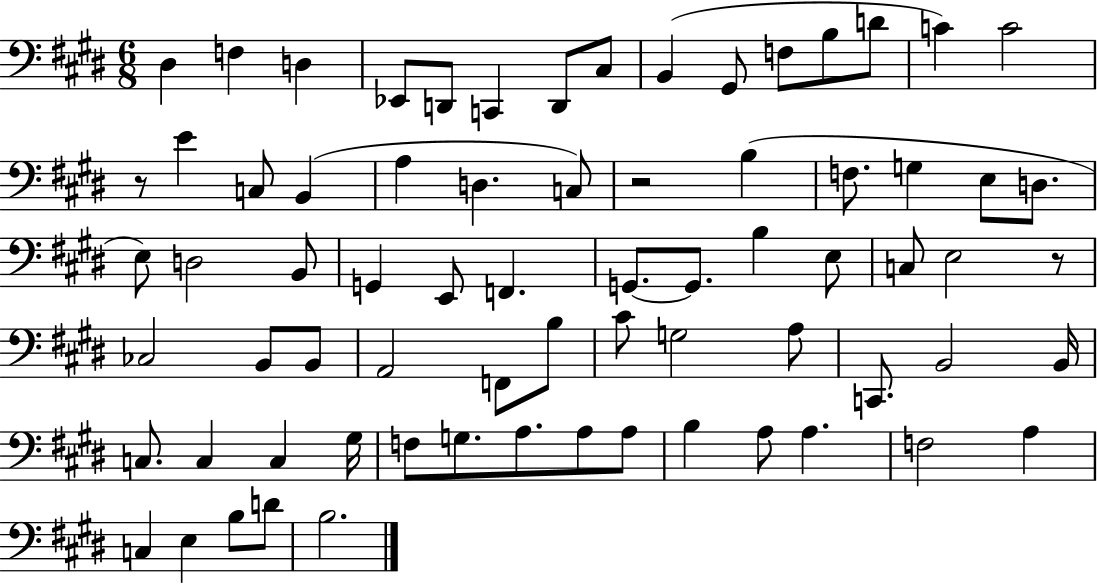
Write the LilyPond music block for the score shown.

{
  \clef bass
  \numericTimeSignature
  \time 6/8
  \key e \major
  dis4 f4 d4 | ees,8 d,8 c,4 d,8 cis8 | b,4( gis,8 f8 b8 d'8 | c'4) c'2 | \break r8 e'4 c8 b,4( | a4 d4. c8) | r2 b4( | f8. g4 e8 d8. | \break e8) d2 b,8 | g,4 e,8 f,4. | g,8.~ g,8. b4 e8 | c8 e2 r8 | \break ces2 b,8 b,8 | a,2 f,8 b8 | cis'8 g2 a8 | c,8. b,2 b,16 | \break c8. c4 c4 gis16 | f8 g8. a8. a8 a8 | b4 a8 a4. | f2 a4 | \break c4 e4 b8 d'8 | b2. | \bar "|."
}